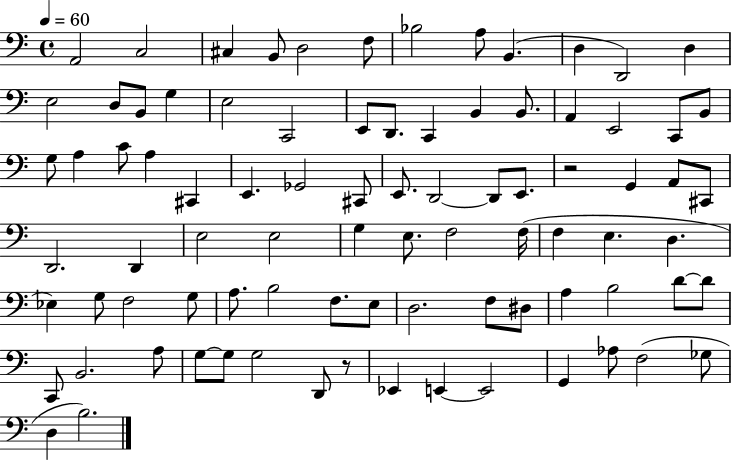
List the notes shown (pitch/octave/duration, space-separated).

A2/h C3/h C#3/q B2/e D3/h F3/e Bb3/h A3/e B2/q. D3/q D2/h D3/q E3/h D3/e B2/e G3/q E3/h C2/h E2/e D2/e. C2/q B2/q B2/e. A2/q E2/h C2/e B2/e G3/e A3/q C4/e A3/q C#2/q E2/q. Gb2/h C#2/e E2/e. D2/h D2/e E2/e. R/h G2/q A2/e C#2/e D2/h. D2/q E3/h E3/h G3/q E3/e. F3/h F3/s F3/q E3/q. D3/q. Eb3/q G3/e F3/h G3/e A3/e. B3/h F3/e. E3/e D3/h. F3/e D#3/e A3/q B3/h D4/e D4/e C2/e B2/h. A3/e G3/e G3/e G3/h D2/e R/e Eb2/q E2/q E2/h G2/q Ab3/e F3/h Gb3/e D3/q B3/h.